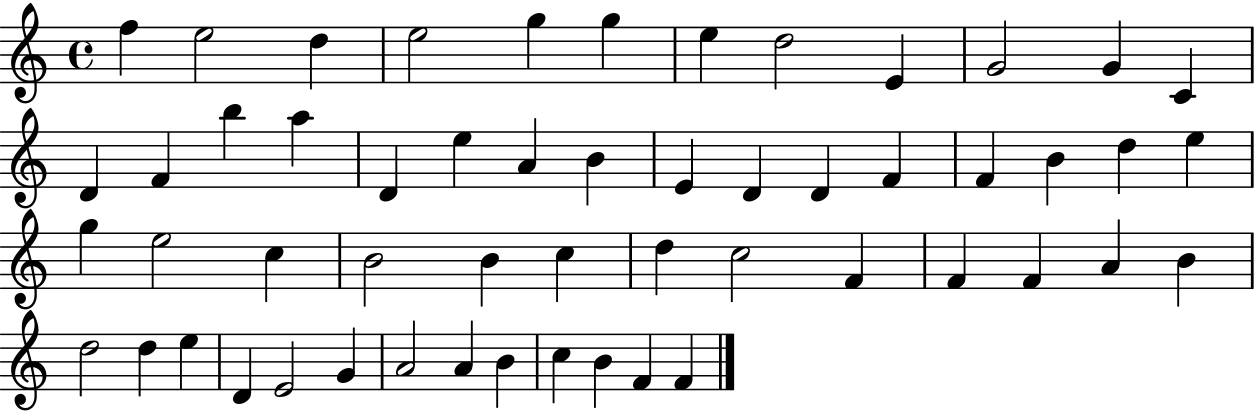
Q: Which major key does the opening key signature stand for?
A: C major